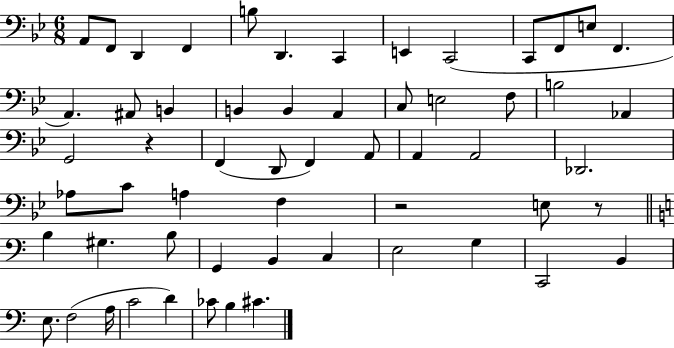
X:1
T:
M:6/8
L:1/8
K:Bb clef=bass
A,, F,, D,,2 F,,2 | =B, D,,3 C,,2 | =E,,2 (C,,4 | C,, F,, =E, F,,3 |
A,,3) ^A,, =B,,2 | =B,,2 =B,,2 A,,2 | C, =E,4 F, | =B,4 _A,,2 |
G,,4 z2 | (F,,2 D,, F,,2) A,, | A,,2 A,,4 | _D,,6 |
_A, C =A,2 F,2 | z4 =E, z ||
K:C clef=bass
B,2 ^G,3 B, | G,,2 B,,2 C,2 | E,4 G,2 | C,,4 B,,2 |
E,3/2 (F,4 A,/2 | C4 D2) | _C B,2 ^C3 |]